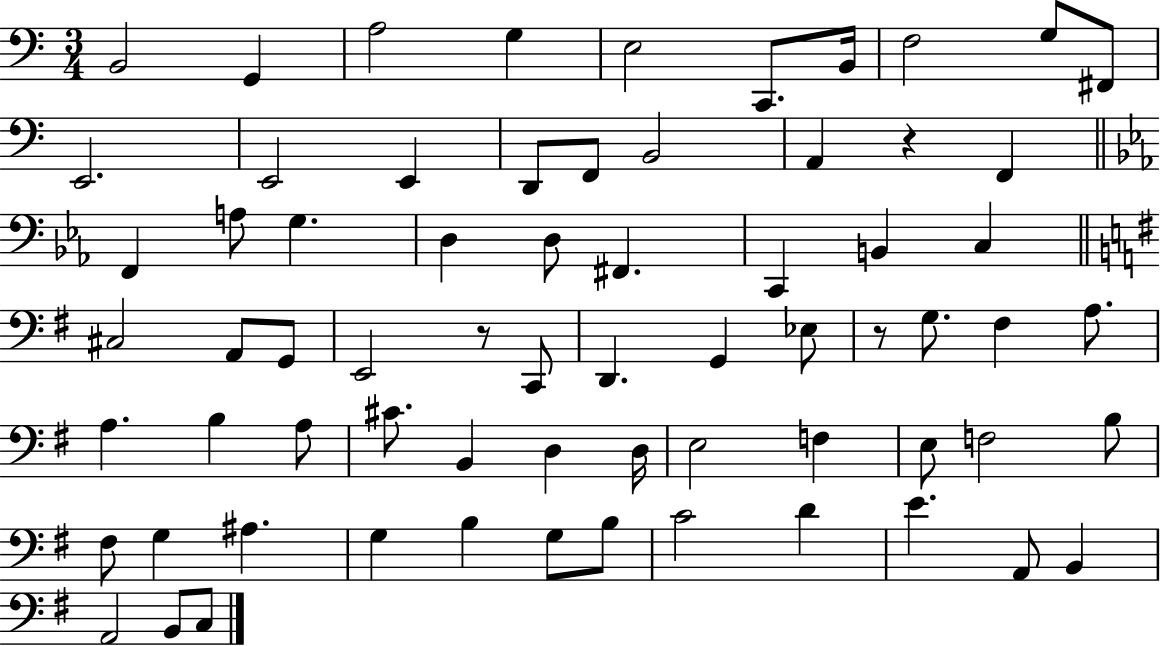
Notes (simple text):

B2/h G2/q A3/h G3/q E3/h C2/e. B2/s F3/h G3/e F#2/e E2/h. E2/h E2/q D2/e F2/e B2/h A2/q R/q F2/q F2/q A3/e G3/q. D3/q D3/e F#2/q. C2/q B2/q C3/q C#3/h A2/e G2/e E2/h R/e C2/e D2/q. G2/q Eb3/e R/e G3/e. F#3/q A3/e. A3/q. B3/q A3/e C#4/e. B2/q D3/q D3/s E3/h F3/q E3/e F3/h B3/e F#3/e G3/q A#3/q. G3/q B3/q G3/e B3/e C4/h D4/q E4/q. A2/e B2/q A2/h B2/e C3/e